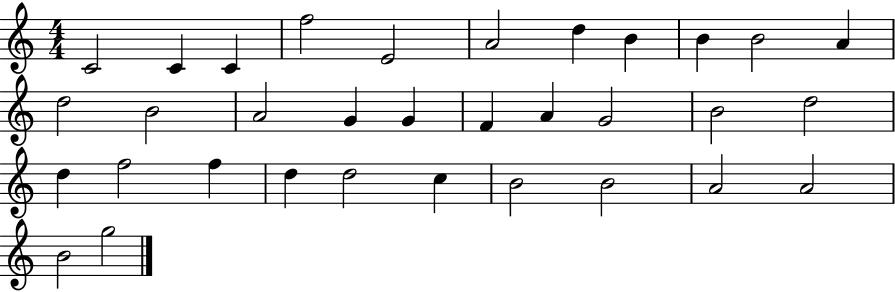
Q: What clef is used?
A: treble